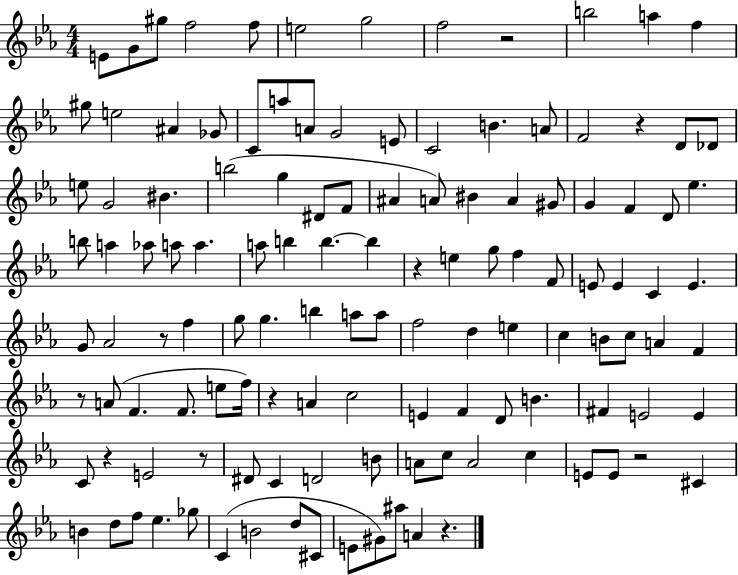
E4/e G4/e G#5/e F5/h F5/e E5/h G5/h F5/h R/h B5/h A5/q F5/q G#5/e E5/h A#4/q Gb4/e C4/e A5/e A4/e G4/h E4/e C4/h B4/q. A4/e F4/h R/q D4/e Db4/e E5/e G4/h B#4/q. B5/h G5/q D#4/e F4/e A#4/q A4/e B#4/q A4/q G#4/e G4/q F4/q D4/e Eb5/q. B5/e A5/q Ab5/e A5/e A5/q. A5/e B5/q B5/q. B5/q R/q E5/q G5/e F5/q F4/e E4/e E4/q C4/q E4/q. G4/e Ab4/h R/e F5/q G5/e G5/q. B5/q A5/e A5/e F5/h D5/q E5/q C5/q B4/e C5/e A4/q F4/q R/e A4/e F4/q. F4/e. E5/e F5/s R/q A4/q C5/h E4/q F4/q D4/e B4/q. F#4/q E4/h E4/q C4/e R/q E4/h R/e D#4/e C4/q D4/h B4/e A4/e C5/e A4/h C5/q E4/e E4/e R/h C#4/q B4/q D5/e F5/e Eb5/q. Gb5/e C4/q B4/h D5/e C#4/e E4/e G#4/e A#5/e A4/q R/q.